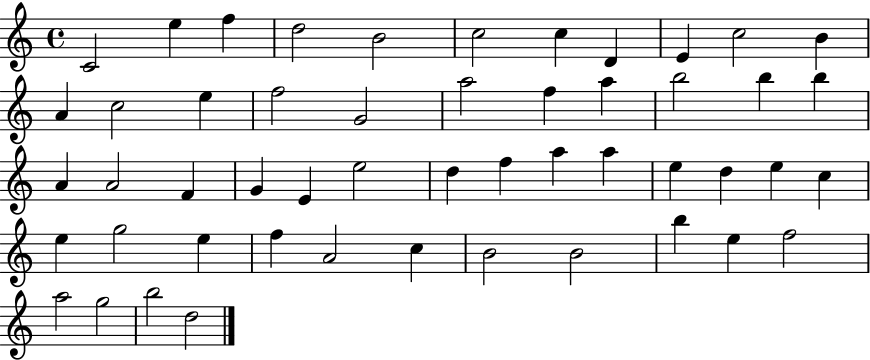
X:1
T:
M:C
L:1/8
K:C
C4 e2 f2 | d4 B4 | c4 c2 D2 | E2 c4 B2 |
A2 c4 e2 | f4 G4 | a4 f2 a2 | b4 b2 b2 |
A2 A4 F2 | G2 E2 e4 | d2 f2 a2 a2 | e2 d2 e2 c2 |
e2 g4 e2 | f2 A4 c2 | B4 B4 | b2 e2 f4 |
a4 g4 | b4 d4 |]